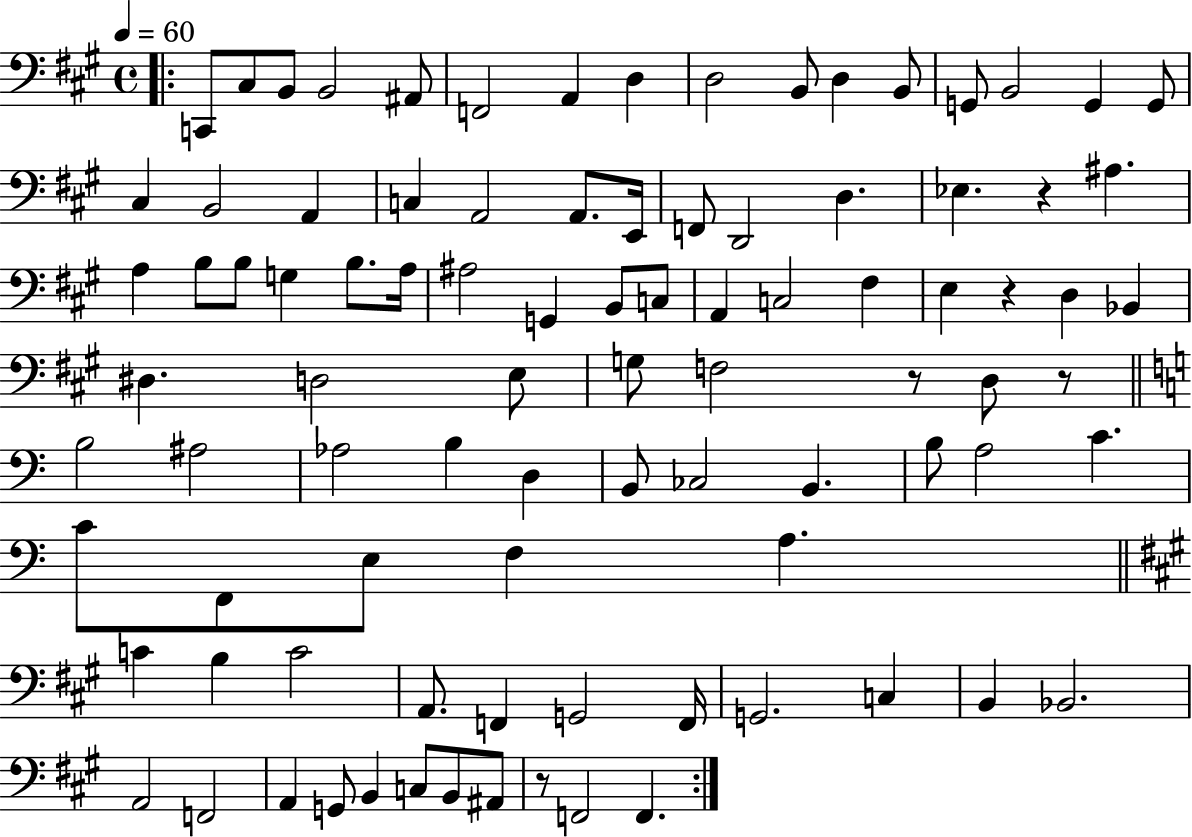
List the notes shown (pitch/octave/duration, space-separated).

C2/e C#3/e B2/e B2/h A#2/e F2/h A2/q D3/q D3/h B2/e D3/q B2/e G2/e B2/h G2/q G2/e C#3/q B2/h A2/q C3/q A2/h A2/e. E2/s F2/e D2/h D3/q. Eb3/q. R/q A#3/q. A3/q B3/e B3/e G3/q B3/e. A3/s A#3/h G2/q B2/e C3/e A2/q C3/h F#3/q E3/q R/q D3/q Bb2/q D#3/q. D3/h E3/e G3/e F3/h R/e D3/e R/e B3/h A#3/h Ab3/h B3/q D3/q B2/e Cb3/h B2/q. B3/e A3/h C4/q. C4/e F2/e E3/e F3/q A3/q. C4/q B3/q C4/h A2/e. F2/q G2/h F2/s G2/h. C3/q B2/q Bb2/h. A2/h F2/h A2/q G2/e B2/q C3/e B2/e A#2/e R/e F2/h F2/q.